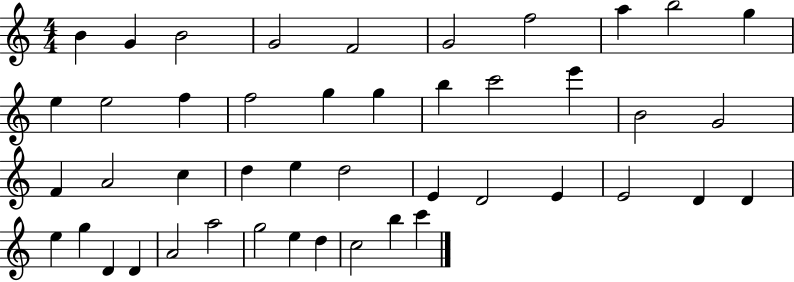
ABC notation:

X:1
T:
M:4/4
L:1/8
K:C
B2 G2 B4 | G4 F4 | G4 f4 | a2 b4 g2 |
e2 e4 f2 | f4 g2 g2 | b2 c'4 e'2 | B4 G4 |
F2 A4 c2 | d2 e2 d4 | E2 D4 E2 | E4 D2 D2 |
e2 g2 D2 D2 | A4 a4 | g4 e2 d2 | c4 b2 c'2 |]